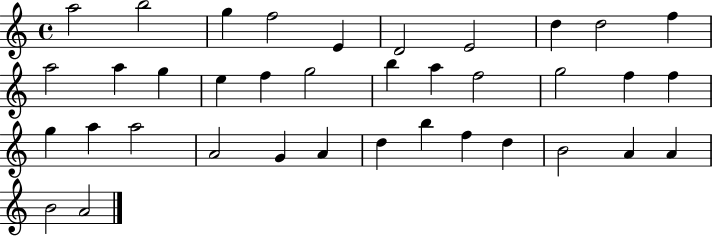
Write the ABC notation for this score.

X:1
T:
M:C
L:1/8
K:C
a4 b4 | g2 f4 E2 | D4 E4 | d2 d4 f2 |
a4 a2 g2 | e2 f2 g4 | b2 a2 f4 | g4 f2 f2 |
g2 a2 a4 | A4 G2 A2 | d2 b2 f2 d2 | B4 A2 A2 |
B4 A4 |]